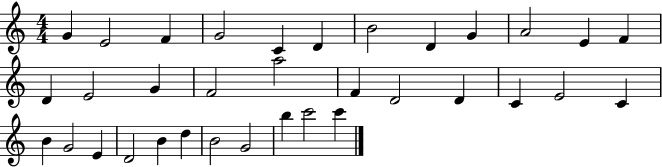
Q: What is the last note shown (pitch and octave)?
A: C6